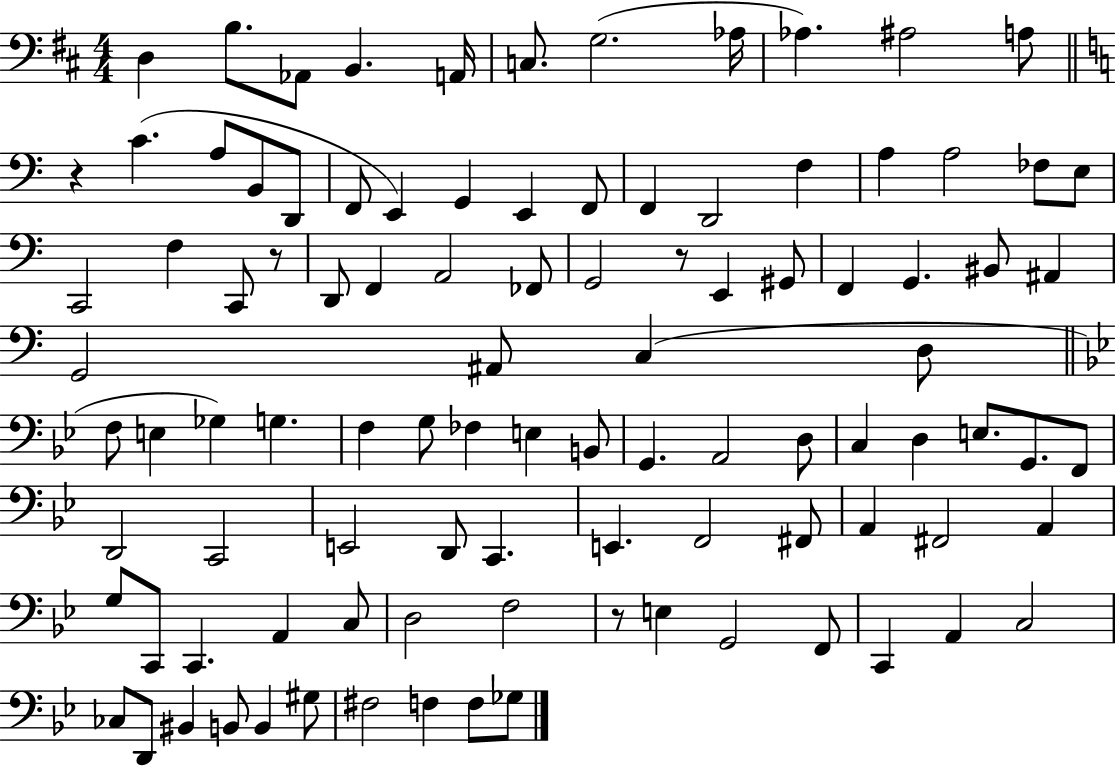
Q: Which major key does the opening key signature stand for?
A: D major